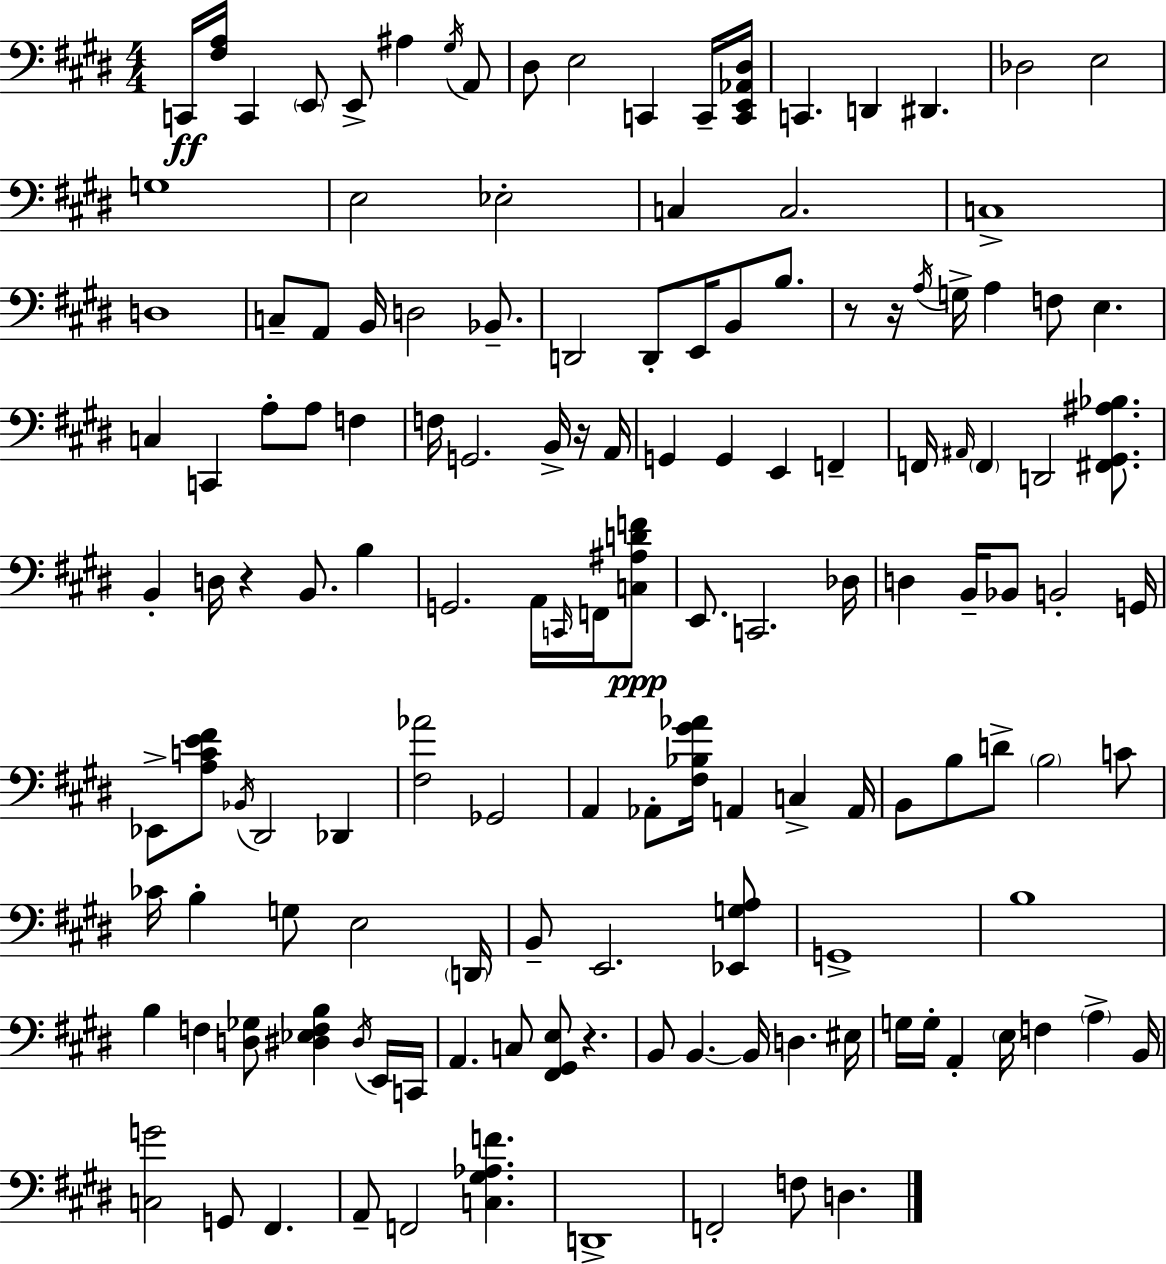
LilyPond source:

{
  \clef bass
  \numericTimeSignature
  \time 4/4
  \key e \major
  c,16\ff <fis a>16 c,4 \parenthesize e,8 e,8-> ais4 \acciaccatura { gis16 } a,8 | dis8 e2 c,4 c,16-- <c, e, aes, dis>16 | c,4. d,4 dis,4. | des2 e2 | \break g1 | e2 ees2-. | c4 c2. | c1-> | \break d1 | c8-- a,8 b,16 d2 bes,8.-- | d,2 d,8-. e,16 b,8 b8. | r8 r16 \acciaccatura { a16 } g16-> a4 f8 e4. | \break c4 c,4 a8-. a8 f4 | f16 g,2. b,16-> r16 a,16 | g,4 g,4 e,4 f,4-- | f,16 \grace { ais,16 } \parenthesize f,4 d,2 <fis, gis, ais bes>8. | \break b,4-. d16 r4 b,8. b4 | g,2. a,16 \grace { c,16 } f,16 <c ais d' f'>8\ppp | e,8. c,2. des16 | d4 b,16-- bes,8 b,2-. g,16 | \break ees,8-> <a c' e' fis'>8 \acciaccatura { bes,16 } dis,2 des,4 | <fis aes'>2 ges,2 | a,4 aes,8-. <fis bes gis' aes'>16 a,4 c4-> a,16 | b,8 b8 d'8-> \parenthesize b2 c'8 | \break ces'16 b4-. g8 e2 \parenthesize d,16 | b,8-- e,2. <ees, g a>8 | g,1-> | b1 | \break b4 f4 <d ges>8 <dis ees f b>4 \acciaccatura { dis16 } e,16 c,16 | a,4. c8 <fis, gis, e>8 r4. | b,8 b,4.~ b,16 d4. eis16 | g16 g16-. a,4-. \parenthesize e16 f4 \parenthesize a4-> b,16 | \break <c g'>2 g,8 fis,4. | a,8-- f,2 <c gis aes f'>4. | d,1-> | f,2-. f8 d4. | \break \bar "|."
}